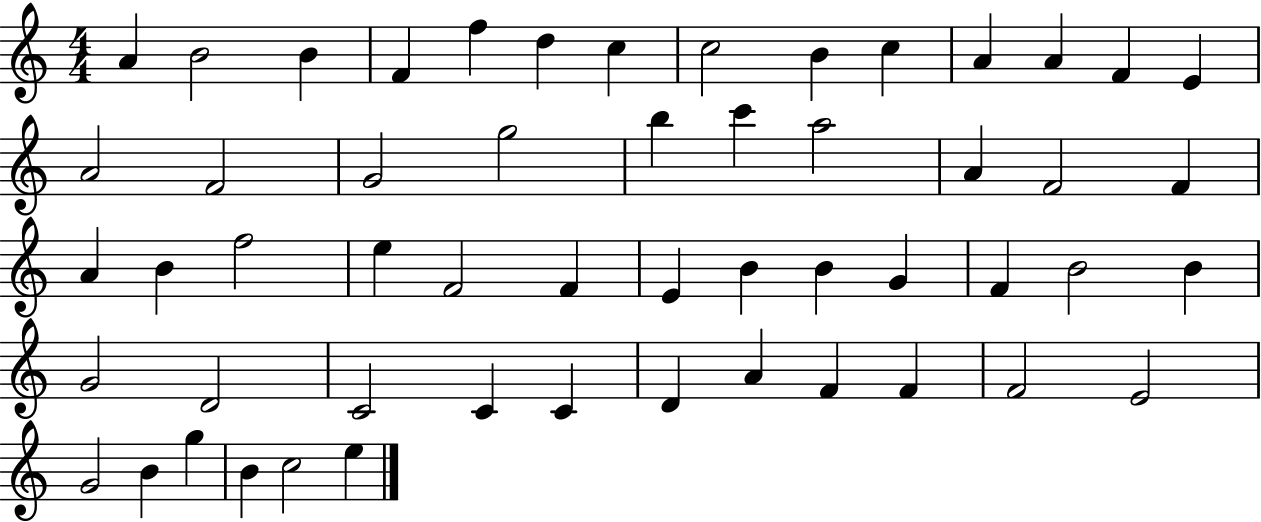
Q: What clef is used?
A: treble